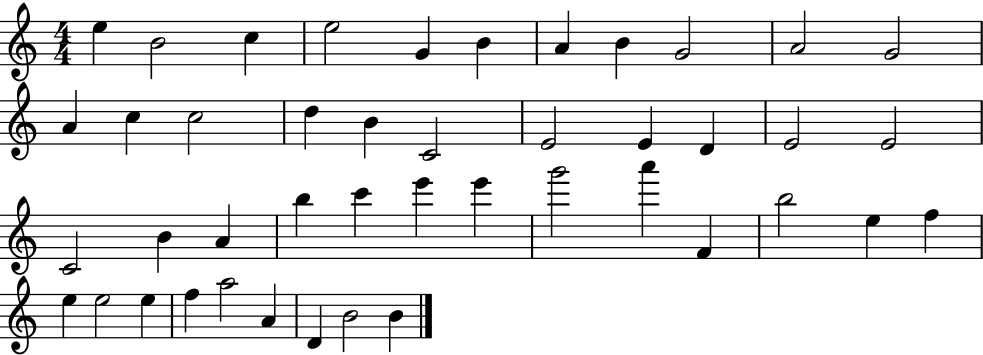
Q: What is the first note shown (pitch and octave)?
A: E5